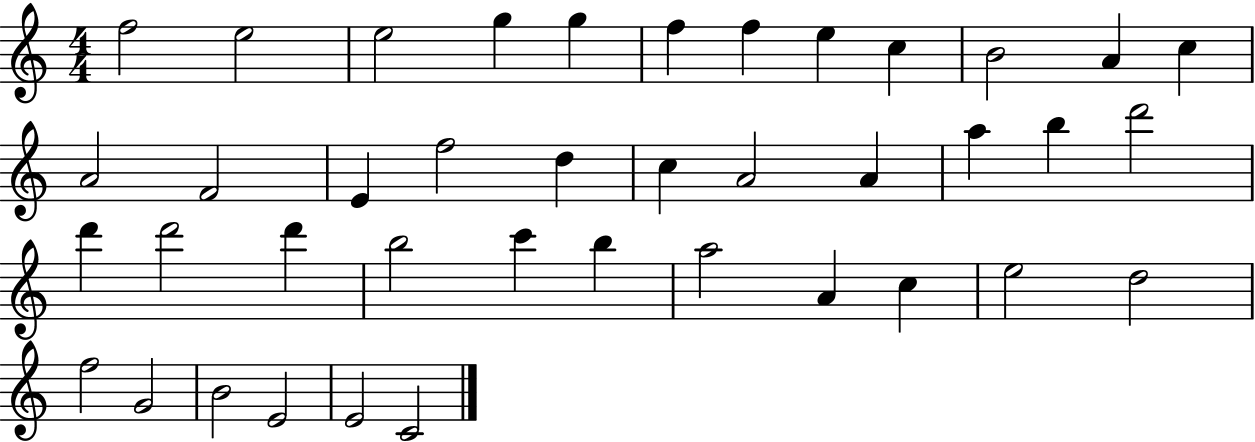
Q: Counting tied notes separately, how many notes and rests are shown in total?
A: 40